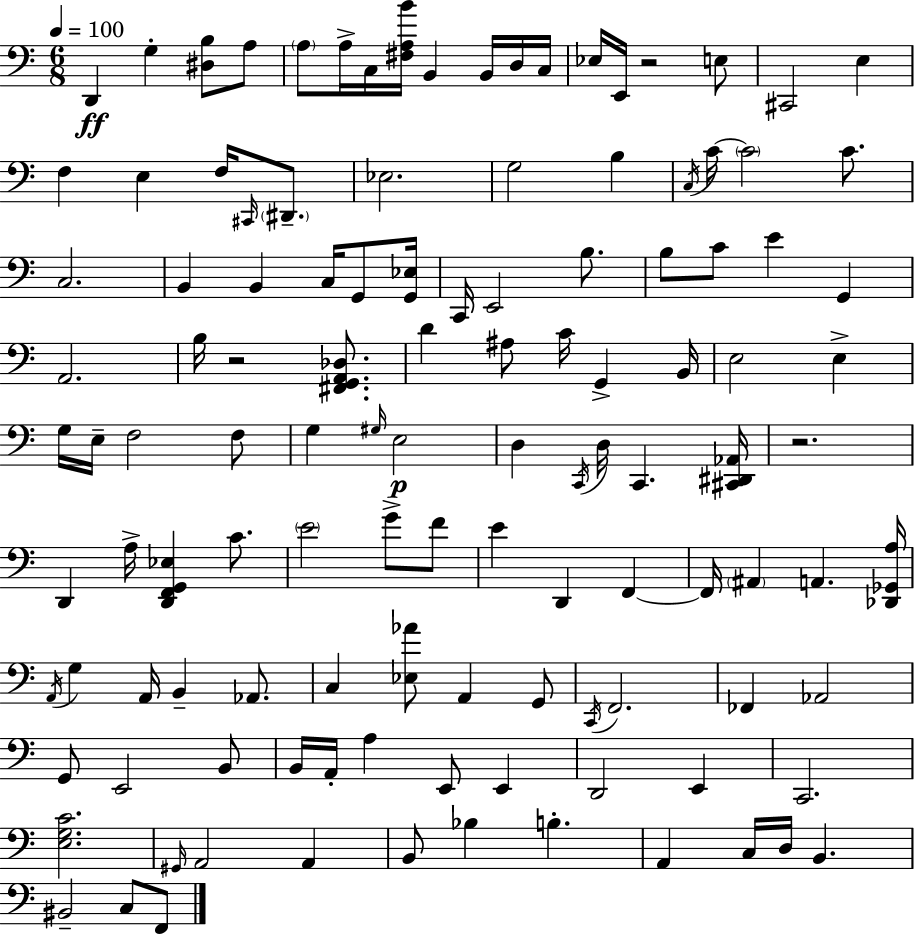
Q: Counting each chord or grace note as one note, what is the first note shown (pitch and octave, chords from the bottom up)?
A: D2